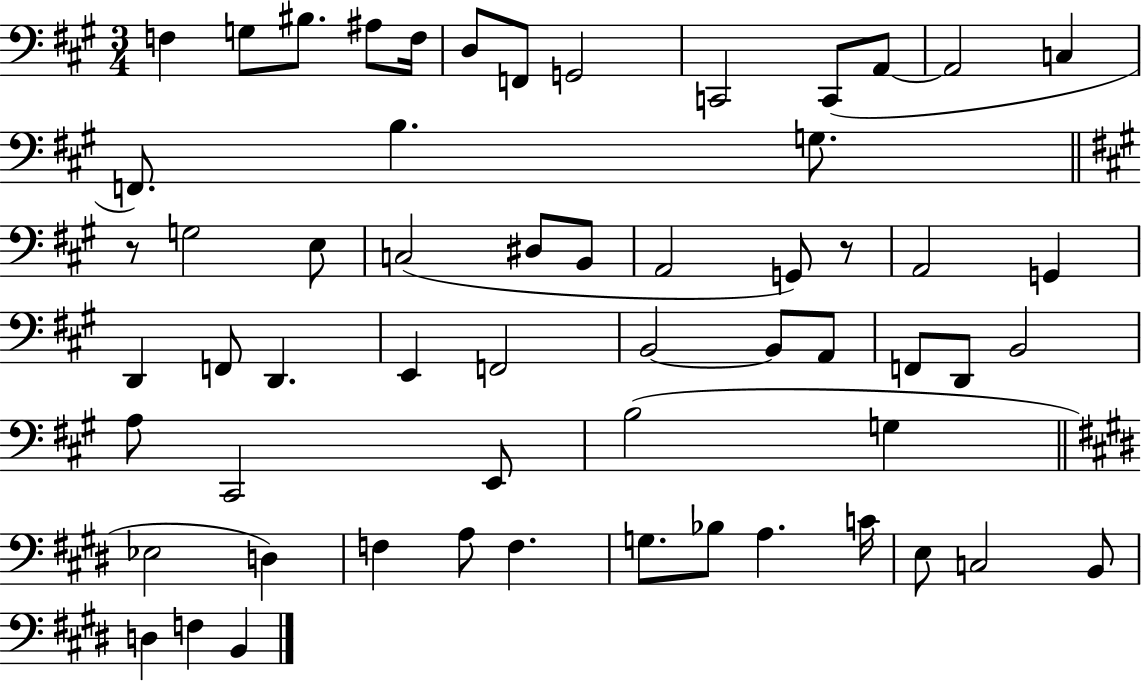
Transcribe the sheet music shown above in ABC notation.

X:1
T:
M:3/4
L:1/8
K:A clef=bass
=F,2 =G, ^B,3/2 ^A, =F,/2 | D, =F,, =G,,4 | =C,,4 (=C,, A,,- | A,,4 =C,2 |
=F,,3/2) B,3 =G,3/2 ||
K:A clef=bass
z =G,4 E, | (=C,4 ^D, B,, | A,,4 =G,,) z | A,,4 =G,,2 |
D,,2 =F,, D,,3 | E,,2 =F,,4 | B,,4- B,, A,, | =F,, D,, B,,4 |
A, C,,4 E,, | (B,4 =G,2 ||
K:E clef=bass
_E,4 =D,2) | =F,2 A, =F,3 | =G,3/2 _B, A,3 =C/2 | E, =C,4 B,, |
=D,2 =F,2 B,,2 |]